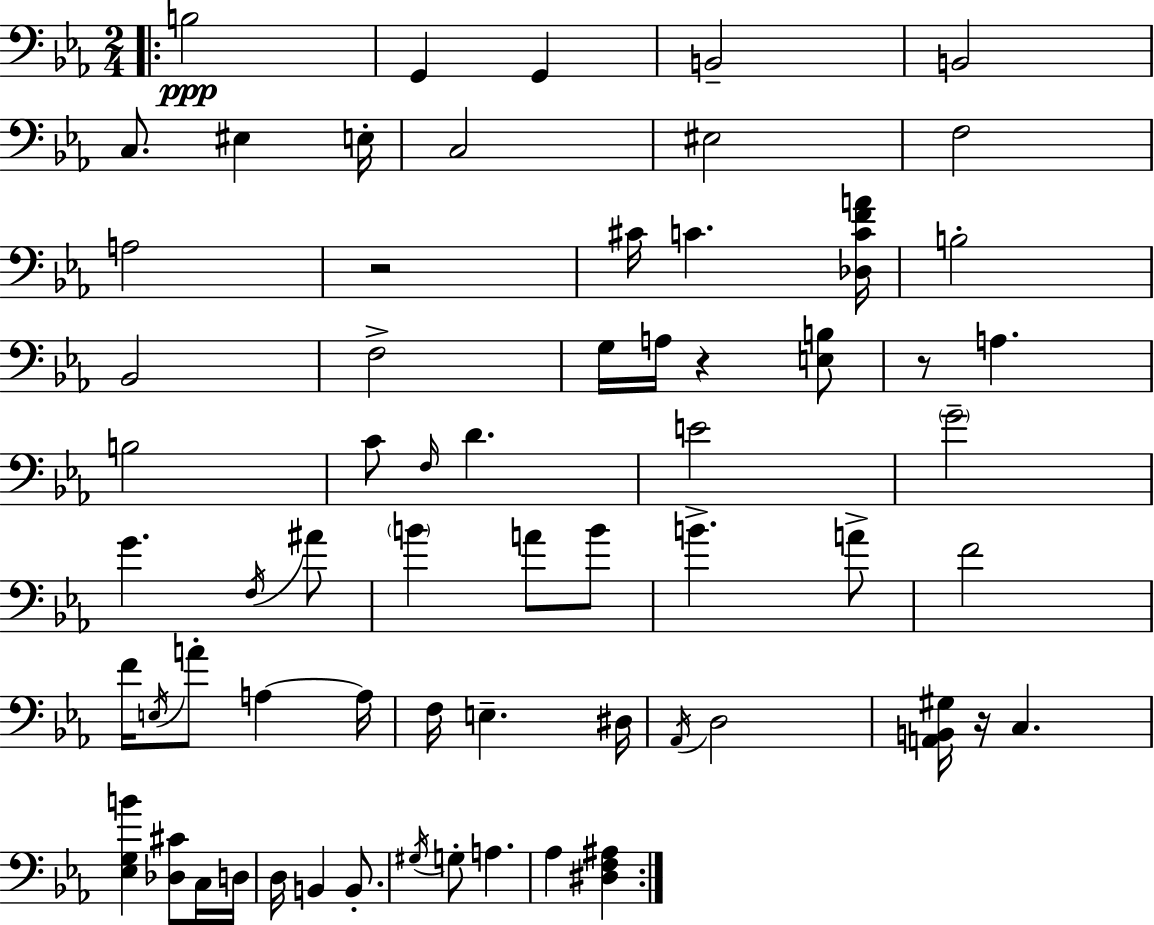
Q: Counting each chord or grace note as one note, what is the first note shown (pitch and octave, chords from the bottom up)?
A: B3